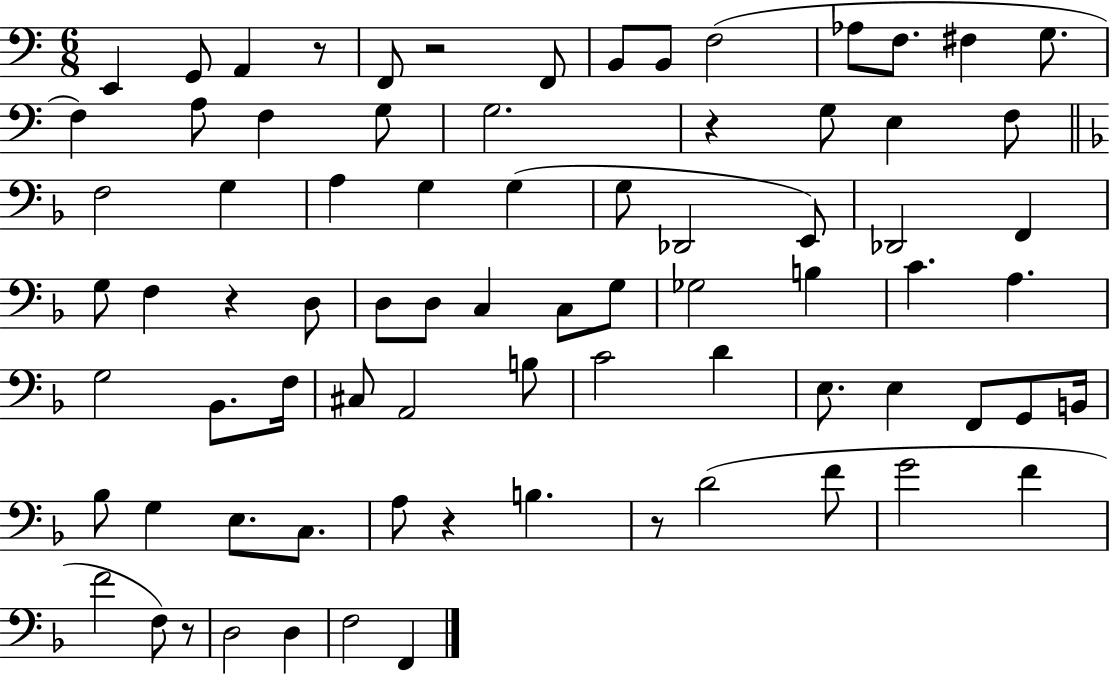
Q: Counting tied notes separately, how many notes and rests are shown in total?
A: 78